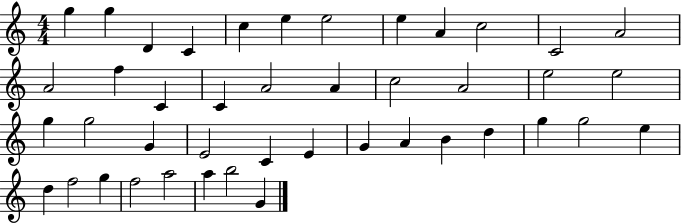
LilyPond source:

{
  \clef treble
  \numericTimeSignature
  \time 4/4
  \key c \major
  g''4 g''4 d'4 c'4 | c''4 e''4 e''2 | e''4 a'4 c''2 | c'2 a'2 | \break a'2 f''4 c'4 | c'4 a'2 a'4 | c''2 a'2 | e''2 e''2 | \break g''4 g''2 g'4 | e'2 c'4 e'4 | g'4 a'4 b'4 d''4 | g''4 g''2 e''4 | \break d''4 f''2 g''4 | f''2 a''2 | a''4 b''2 g'4 | \bar "|."
}